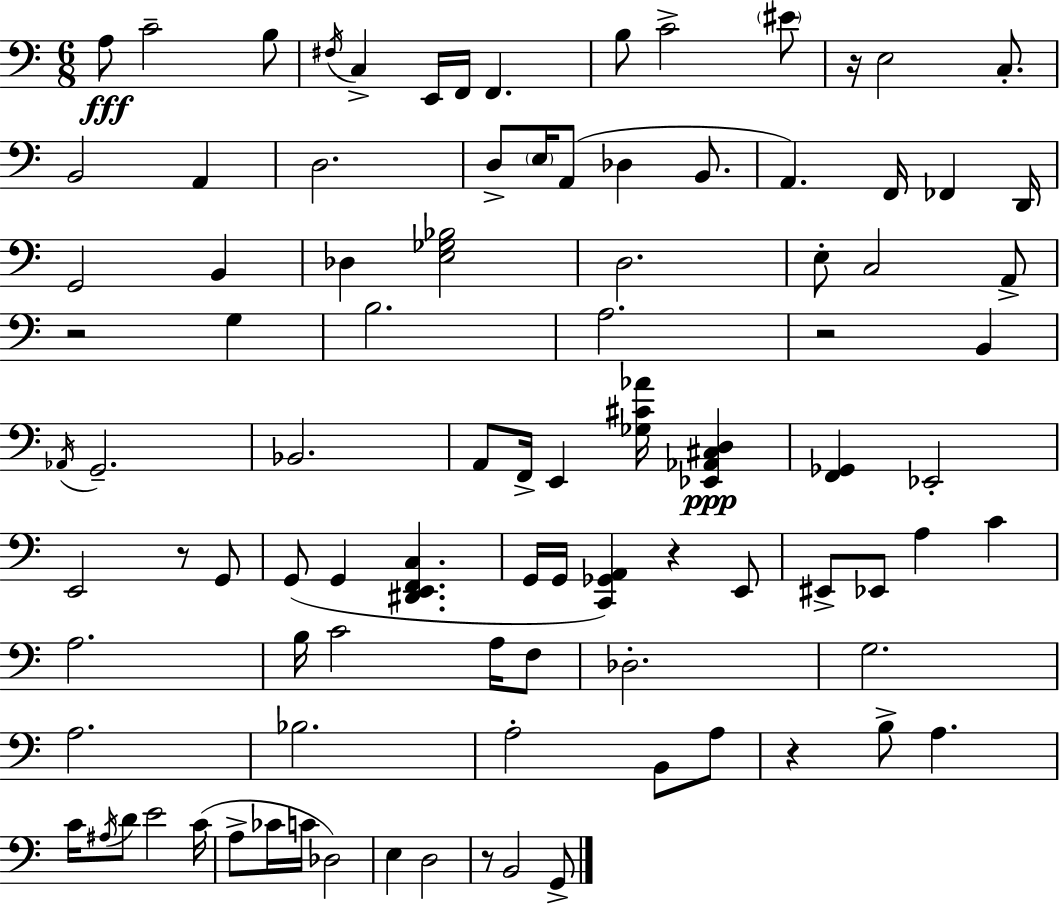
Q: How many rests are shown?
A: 7